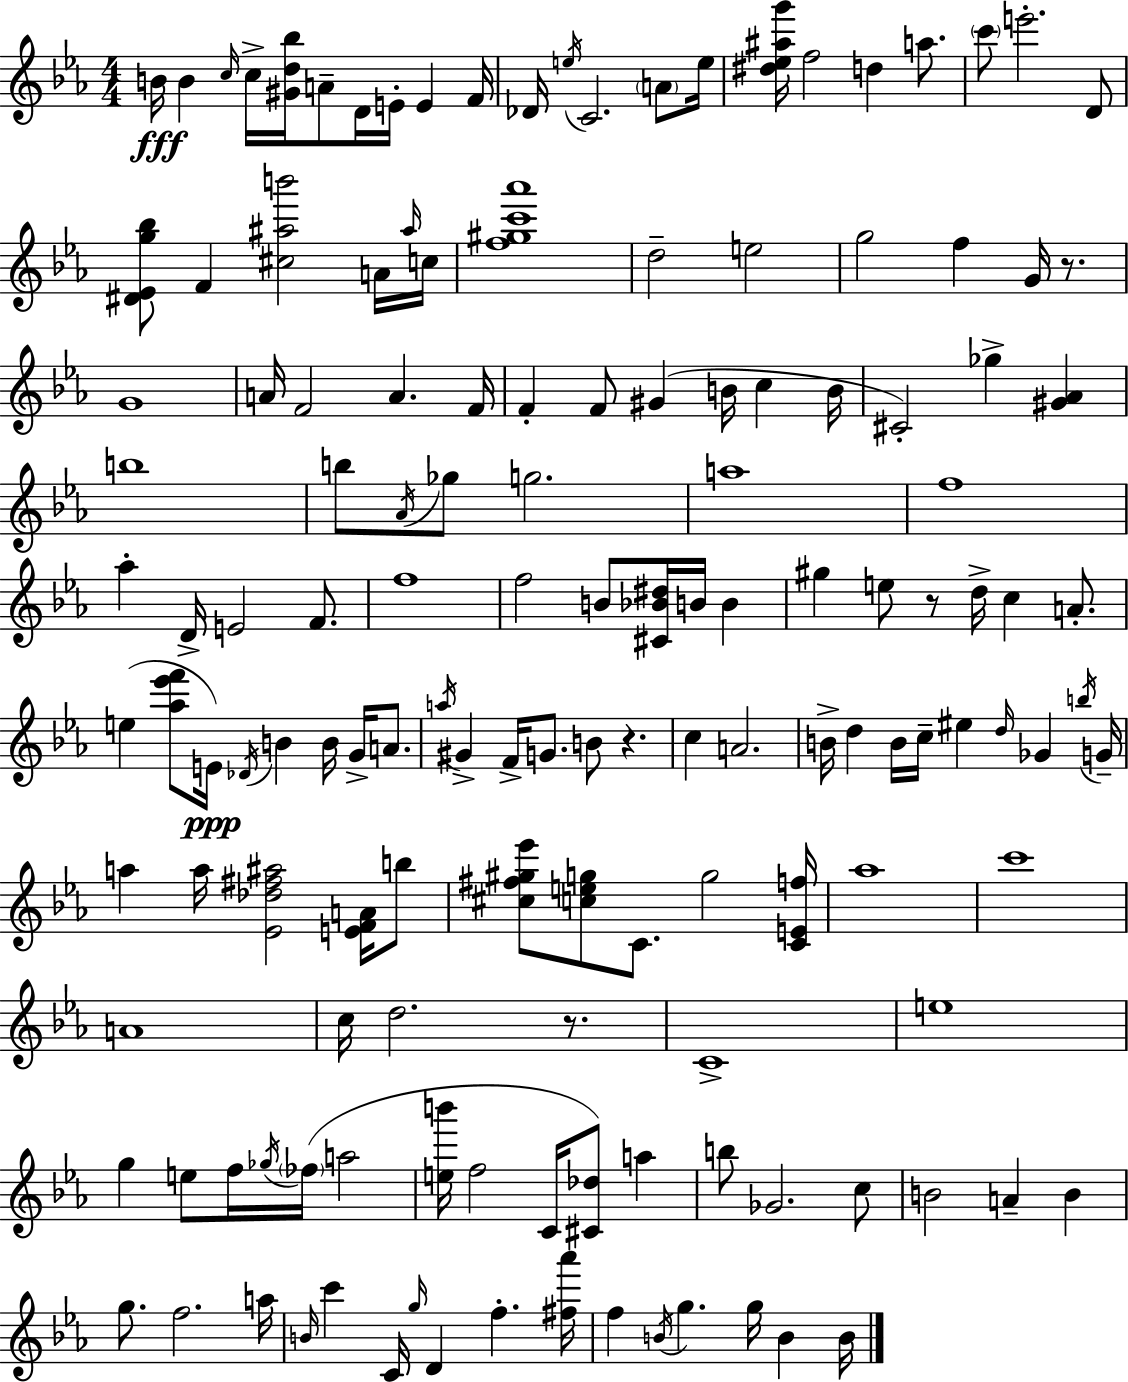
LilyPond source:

{
  \clef treble
  \numericTimeSignature
  \time 4/4
  \key c \minor
  b'16\fff b'4 \grace { c''16 } c''16-> <gis' d'' bes''>16 a'8-- d'16 e'16-. e'4 f'16 | des'16 \acciaccatura { e''16 } c'2. \parenthesize a'8 e''16 | <dis'' ees'' ais'' g'''>16 f''2 d''4 a''8. | \parenthesize c'''8 e'''2.-. d'8 | \break <dis' ees' g'' bes''>8 f'4 <cis'' ais'' b'''>2 a'16 \grace { ais''16 } c''16 | <f'' gis'' c''' aes'''>1 | d''2-- e''2 | g''2 f''4 g'16 r8. | \break g'1 | a'16 f'2 a'4. f'16 | f'4-. f'8 gis'4( b'16 c''4 b'16 | cis'2-.) ges''4-> <gis' aes'>4 | \break b''1 | b''8 \acciaccatura { aes'16 } ges''8 g''2. | a''1 | f''1 | \break aes''4-. d'16-> e'2 f'8. | f''1 | f''2 b'8 <cis' bes' dis''>16 b'16 b'4 | gis''4 e''8 r8 d''16-> c''4 a'8.-. | \break e''4( <aes'' ees''' f'''>8 e'16\ppp) \acciaccatura { des'16 } b'4 b'16 g'16-> a'8. | \acciaccatura { a''16 } gis'4-> f'16-> g'8. b'8 r4. | c''4 a'2. | b'16-> d''4 b'16 c''16-- eis''4 \grace { d''16 } ges'4 \acciaccatura { b''16 } g'16-- | \break a''4 a''16 <ees' des'' fis'' ais''>2 <e' f' a'>16 b''8 | <cis'' fis'' gis'' ees'''>8 <c'' e'' g''>8 c'8. g''2 <c' e' f''>16 | aes''1 | c'''1 | \break a'1 | c''16 d''2. r8. | c'1-> | e''1 | \break g''4 e''8 f''16 \acciaccatura { ges''16 } \parenthesize fes''16( a''2 | <e'' b'''>16 f''2 c'16 <cis' des''>8) a''4 | b''8 ges'2. c''8 | b'2 a'4-- b'4 | \break g''8. f''2. a''16 | \grace { b'16 } c'''4 c'16 \grace { g''16 } d'4 f''4.-. <fis'' aes'''>16 | f''4 \acciaccatura { b'16 } g''4. g''16 b'4 b'16 | \bar "|."
}